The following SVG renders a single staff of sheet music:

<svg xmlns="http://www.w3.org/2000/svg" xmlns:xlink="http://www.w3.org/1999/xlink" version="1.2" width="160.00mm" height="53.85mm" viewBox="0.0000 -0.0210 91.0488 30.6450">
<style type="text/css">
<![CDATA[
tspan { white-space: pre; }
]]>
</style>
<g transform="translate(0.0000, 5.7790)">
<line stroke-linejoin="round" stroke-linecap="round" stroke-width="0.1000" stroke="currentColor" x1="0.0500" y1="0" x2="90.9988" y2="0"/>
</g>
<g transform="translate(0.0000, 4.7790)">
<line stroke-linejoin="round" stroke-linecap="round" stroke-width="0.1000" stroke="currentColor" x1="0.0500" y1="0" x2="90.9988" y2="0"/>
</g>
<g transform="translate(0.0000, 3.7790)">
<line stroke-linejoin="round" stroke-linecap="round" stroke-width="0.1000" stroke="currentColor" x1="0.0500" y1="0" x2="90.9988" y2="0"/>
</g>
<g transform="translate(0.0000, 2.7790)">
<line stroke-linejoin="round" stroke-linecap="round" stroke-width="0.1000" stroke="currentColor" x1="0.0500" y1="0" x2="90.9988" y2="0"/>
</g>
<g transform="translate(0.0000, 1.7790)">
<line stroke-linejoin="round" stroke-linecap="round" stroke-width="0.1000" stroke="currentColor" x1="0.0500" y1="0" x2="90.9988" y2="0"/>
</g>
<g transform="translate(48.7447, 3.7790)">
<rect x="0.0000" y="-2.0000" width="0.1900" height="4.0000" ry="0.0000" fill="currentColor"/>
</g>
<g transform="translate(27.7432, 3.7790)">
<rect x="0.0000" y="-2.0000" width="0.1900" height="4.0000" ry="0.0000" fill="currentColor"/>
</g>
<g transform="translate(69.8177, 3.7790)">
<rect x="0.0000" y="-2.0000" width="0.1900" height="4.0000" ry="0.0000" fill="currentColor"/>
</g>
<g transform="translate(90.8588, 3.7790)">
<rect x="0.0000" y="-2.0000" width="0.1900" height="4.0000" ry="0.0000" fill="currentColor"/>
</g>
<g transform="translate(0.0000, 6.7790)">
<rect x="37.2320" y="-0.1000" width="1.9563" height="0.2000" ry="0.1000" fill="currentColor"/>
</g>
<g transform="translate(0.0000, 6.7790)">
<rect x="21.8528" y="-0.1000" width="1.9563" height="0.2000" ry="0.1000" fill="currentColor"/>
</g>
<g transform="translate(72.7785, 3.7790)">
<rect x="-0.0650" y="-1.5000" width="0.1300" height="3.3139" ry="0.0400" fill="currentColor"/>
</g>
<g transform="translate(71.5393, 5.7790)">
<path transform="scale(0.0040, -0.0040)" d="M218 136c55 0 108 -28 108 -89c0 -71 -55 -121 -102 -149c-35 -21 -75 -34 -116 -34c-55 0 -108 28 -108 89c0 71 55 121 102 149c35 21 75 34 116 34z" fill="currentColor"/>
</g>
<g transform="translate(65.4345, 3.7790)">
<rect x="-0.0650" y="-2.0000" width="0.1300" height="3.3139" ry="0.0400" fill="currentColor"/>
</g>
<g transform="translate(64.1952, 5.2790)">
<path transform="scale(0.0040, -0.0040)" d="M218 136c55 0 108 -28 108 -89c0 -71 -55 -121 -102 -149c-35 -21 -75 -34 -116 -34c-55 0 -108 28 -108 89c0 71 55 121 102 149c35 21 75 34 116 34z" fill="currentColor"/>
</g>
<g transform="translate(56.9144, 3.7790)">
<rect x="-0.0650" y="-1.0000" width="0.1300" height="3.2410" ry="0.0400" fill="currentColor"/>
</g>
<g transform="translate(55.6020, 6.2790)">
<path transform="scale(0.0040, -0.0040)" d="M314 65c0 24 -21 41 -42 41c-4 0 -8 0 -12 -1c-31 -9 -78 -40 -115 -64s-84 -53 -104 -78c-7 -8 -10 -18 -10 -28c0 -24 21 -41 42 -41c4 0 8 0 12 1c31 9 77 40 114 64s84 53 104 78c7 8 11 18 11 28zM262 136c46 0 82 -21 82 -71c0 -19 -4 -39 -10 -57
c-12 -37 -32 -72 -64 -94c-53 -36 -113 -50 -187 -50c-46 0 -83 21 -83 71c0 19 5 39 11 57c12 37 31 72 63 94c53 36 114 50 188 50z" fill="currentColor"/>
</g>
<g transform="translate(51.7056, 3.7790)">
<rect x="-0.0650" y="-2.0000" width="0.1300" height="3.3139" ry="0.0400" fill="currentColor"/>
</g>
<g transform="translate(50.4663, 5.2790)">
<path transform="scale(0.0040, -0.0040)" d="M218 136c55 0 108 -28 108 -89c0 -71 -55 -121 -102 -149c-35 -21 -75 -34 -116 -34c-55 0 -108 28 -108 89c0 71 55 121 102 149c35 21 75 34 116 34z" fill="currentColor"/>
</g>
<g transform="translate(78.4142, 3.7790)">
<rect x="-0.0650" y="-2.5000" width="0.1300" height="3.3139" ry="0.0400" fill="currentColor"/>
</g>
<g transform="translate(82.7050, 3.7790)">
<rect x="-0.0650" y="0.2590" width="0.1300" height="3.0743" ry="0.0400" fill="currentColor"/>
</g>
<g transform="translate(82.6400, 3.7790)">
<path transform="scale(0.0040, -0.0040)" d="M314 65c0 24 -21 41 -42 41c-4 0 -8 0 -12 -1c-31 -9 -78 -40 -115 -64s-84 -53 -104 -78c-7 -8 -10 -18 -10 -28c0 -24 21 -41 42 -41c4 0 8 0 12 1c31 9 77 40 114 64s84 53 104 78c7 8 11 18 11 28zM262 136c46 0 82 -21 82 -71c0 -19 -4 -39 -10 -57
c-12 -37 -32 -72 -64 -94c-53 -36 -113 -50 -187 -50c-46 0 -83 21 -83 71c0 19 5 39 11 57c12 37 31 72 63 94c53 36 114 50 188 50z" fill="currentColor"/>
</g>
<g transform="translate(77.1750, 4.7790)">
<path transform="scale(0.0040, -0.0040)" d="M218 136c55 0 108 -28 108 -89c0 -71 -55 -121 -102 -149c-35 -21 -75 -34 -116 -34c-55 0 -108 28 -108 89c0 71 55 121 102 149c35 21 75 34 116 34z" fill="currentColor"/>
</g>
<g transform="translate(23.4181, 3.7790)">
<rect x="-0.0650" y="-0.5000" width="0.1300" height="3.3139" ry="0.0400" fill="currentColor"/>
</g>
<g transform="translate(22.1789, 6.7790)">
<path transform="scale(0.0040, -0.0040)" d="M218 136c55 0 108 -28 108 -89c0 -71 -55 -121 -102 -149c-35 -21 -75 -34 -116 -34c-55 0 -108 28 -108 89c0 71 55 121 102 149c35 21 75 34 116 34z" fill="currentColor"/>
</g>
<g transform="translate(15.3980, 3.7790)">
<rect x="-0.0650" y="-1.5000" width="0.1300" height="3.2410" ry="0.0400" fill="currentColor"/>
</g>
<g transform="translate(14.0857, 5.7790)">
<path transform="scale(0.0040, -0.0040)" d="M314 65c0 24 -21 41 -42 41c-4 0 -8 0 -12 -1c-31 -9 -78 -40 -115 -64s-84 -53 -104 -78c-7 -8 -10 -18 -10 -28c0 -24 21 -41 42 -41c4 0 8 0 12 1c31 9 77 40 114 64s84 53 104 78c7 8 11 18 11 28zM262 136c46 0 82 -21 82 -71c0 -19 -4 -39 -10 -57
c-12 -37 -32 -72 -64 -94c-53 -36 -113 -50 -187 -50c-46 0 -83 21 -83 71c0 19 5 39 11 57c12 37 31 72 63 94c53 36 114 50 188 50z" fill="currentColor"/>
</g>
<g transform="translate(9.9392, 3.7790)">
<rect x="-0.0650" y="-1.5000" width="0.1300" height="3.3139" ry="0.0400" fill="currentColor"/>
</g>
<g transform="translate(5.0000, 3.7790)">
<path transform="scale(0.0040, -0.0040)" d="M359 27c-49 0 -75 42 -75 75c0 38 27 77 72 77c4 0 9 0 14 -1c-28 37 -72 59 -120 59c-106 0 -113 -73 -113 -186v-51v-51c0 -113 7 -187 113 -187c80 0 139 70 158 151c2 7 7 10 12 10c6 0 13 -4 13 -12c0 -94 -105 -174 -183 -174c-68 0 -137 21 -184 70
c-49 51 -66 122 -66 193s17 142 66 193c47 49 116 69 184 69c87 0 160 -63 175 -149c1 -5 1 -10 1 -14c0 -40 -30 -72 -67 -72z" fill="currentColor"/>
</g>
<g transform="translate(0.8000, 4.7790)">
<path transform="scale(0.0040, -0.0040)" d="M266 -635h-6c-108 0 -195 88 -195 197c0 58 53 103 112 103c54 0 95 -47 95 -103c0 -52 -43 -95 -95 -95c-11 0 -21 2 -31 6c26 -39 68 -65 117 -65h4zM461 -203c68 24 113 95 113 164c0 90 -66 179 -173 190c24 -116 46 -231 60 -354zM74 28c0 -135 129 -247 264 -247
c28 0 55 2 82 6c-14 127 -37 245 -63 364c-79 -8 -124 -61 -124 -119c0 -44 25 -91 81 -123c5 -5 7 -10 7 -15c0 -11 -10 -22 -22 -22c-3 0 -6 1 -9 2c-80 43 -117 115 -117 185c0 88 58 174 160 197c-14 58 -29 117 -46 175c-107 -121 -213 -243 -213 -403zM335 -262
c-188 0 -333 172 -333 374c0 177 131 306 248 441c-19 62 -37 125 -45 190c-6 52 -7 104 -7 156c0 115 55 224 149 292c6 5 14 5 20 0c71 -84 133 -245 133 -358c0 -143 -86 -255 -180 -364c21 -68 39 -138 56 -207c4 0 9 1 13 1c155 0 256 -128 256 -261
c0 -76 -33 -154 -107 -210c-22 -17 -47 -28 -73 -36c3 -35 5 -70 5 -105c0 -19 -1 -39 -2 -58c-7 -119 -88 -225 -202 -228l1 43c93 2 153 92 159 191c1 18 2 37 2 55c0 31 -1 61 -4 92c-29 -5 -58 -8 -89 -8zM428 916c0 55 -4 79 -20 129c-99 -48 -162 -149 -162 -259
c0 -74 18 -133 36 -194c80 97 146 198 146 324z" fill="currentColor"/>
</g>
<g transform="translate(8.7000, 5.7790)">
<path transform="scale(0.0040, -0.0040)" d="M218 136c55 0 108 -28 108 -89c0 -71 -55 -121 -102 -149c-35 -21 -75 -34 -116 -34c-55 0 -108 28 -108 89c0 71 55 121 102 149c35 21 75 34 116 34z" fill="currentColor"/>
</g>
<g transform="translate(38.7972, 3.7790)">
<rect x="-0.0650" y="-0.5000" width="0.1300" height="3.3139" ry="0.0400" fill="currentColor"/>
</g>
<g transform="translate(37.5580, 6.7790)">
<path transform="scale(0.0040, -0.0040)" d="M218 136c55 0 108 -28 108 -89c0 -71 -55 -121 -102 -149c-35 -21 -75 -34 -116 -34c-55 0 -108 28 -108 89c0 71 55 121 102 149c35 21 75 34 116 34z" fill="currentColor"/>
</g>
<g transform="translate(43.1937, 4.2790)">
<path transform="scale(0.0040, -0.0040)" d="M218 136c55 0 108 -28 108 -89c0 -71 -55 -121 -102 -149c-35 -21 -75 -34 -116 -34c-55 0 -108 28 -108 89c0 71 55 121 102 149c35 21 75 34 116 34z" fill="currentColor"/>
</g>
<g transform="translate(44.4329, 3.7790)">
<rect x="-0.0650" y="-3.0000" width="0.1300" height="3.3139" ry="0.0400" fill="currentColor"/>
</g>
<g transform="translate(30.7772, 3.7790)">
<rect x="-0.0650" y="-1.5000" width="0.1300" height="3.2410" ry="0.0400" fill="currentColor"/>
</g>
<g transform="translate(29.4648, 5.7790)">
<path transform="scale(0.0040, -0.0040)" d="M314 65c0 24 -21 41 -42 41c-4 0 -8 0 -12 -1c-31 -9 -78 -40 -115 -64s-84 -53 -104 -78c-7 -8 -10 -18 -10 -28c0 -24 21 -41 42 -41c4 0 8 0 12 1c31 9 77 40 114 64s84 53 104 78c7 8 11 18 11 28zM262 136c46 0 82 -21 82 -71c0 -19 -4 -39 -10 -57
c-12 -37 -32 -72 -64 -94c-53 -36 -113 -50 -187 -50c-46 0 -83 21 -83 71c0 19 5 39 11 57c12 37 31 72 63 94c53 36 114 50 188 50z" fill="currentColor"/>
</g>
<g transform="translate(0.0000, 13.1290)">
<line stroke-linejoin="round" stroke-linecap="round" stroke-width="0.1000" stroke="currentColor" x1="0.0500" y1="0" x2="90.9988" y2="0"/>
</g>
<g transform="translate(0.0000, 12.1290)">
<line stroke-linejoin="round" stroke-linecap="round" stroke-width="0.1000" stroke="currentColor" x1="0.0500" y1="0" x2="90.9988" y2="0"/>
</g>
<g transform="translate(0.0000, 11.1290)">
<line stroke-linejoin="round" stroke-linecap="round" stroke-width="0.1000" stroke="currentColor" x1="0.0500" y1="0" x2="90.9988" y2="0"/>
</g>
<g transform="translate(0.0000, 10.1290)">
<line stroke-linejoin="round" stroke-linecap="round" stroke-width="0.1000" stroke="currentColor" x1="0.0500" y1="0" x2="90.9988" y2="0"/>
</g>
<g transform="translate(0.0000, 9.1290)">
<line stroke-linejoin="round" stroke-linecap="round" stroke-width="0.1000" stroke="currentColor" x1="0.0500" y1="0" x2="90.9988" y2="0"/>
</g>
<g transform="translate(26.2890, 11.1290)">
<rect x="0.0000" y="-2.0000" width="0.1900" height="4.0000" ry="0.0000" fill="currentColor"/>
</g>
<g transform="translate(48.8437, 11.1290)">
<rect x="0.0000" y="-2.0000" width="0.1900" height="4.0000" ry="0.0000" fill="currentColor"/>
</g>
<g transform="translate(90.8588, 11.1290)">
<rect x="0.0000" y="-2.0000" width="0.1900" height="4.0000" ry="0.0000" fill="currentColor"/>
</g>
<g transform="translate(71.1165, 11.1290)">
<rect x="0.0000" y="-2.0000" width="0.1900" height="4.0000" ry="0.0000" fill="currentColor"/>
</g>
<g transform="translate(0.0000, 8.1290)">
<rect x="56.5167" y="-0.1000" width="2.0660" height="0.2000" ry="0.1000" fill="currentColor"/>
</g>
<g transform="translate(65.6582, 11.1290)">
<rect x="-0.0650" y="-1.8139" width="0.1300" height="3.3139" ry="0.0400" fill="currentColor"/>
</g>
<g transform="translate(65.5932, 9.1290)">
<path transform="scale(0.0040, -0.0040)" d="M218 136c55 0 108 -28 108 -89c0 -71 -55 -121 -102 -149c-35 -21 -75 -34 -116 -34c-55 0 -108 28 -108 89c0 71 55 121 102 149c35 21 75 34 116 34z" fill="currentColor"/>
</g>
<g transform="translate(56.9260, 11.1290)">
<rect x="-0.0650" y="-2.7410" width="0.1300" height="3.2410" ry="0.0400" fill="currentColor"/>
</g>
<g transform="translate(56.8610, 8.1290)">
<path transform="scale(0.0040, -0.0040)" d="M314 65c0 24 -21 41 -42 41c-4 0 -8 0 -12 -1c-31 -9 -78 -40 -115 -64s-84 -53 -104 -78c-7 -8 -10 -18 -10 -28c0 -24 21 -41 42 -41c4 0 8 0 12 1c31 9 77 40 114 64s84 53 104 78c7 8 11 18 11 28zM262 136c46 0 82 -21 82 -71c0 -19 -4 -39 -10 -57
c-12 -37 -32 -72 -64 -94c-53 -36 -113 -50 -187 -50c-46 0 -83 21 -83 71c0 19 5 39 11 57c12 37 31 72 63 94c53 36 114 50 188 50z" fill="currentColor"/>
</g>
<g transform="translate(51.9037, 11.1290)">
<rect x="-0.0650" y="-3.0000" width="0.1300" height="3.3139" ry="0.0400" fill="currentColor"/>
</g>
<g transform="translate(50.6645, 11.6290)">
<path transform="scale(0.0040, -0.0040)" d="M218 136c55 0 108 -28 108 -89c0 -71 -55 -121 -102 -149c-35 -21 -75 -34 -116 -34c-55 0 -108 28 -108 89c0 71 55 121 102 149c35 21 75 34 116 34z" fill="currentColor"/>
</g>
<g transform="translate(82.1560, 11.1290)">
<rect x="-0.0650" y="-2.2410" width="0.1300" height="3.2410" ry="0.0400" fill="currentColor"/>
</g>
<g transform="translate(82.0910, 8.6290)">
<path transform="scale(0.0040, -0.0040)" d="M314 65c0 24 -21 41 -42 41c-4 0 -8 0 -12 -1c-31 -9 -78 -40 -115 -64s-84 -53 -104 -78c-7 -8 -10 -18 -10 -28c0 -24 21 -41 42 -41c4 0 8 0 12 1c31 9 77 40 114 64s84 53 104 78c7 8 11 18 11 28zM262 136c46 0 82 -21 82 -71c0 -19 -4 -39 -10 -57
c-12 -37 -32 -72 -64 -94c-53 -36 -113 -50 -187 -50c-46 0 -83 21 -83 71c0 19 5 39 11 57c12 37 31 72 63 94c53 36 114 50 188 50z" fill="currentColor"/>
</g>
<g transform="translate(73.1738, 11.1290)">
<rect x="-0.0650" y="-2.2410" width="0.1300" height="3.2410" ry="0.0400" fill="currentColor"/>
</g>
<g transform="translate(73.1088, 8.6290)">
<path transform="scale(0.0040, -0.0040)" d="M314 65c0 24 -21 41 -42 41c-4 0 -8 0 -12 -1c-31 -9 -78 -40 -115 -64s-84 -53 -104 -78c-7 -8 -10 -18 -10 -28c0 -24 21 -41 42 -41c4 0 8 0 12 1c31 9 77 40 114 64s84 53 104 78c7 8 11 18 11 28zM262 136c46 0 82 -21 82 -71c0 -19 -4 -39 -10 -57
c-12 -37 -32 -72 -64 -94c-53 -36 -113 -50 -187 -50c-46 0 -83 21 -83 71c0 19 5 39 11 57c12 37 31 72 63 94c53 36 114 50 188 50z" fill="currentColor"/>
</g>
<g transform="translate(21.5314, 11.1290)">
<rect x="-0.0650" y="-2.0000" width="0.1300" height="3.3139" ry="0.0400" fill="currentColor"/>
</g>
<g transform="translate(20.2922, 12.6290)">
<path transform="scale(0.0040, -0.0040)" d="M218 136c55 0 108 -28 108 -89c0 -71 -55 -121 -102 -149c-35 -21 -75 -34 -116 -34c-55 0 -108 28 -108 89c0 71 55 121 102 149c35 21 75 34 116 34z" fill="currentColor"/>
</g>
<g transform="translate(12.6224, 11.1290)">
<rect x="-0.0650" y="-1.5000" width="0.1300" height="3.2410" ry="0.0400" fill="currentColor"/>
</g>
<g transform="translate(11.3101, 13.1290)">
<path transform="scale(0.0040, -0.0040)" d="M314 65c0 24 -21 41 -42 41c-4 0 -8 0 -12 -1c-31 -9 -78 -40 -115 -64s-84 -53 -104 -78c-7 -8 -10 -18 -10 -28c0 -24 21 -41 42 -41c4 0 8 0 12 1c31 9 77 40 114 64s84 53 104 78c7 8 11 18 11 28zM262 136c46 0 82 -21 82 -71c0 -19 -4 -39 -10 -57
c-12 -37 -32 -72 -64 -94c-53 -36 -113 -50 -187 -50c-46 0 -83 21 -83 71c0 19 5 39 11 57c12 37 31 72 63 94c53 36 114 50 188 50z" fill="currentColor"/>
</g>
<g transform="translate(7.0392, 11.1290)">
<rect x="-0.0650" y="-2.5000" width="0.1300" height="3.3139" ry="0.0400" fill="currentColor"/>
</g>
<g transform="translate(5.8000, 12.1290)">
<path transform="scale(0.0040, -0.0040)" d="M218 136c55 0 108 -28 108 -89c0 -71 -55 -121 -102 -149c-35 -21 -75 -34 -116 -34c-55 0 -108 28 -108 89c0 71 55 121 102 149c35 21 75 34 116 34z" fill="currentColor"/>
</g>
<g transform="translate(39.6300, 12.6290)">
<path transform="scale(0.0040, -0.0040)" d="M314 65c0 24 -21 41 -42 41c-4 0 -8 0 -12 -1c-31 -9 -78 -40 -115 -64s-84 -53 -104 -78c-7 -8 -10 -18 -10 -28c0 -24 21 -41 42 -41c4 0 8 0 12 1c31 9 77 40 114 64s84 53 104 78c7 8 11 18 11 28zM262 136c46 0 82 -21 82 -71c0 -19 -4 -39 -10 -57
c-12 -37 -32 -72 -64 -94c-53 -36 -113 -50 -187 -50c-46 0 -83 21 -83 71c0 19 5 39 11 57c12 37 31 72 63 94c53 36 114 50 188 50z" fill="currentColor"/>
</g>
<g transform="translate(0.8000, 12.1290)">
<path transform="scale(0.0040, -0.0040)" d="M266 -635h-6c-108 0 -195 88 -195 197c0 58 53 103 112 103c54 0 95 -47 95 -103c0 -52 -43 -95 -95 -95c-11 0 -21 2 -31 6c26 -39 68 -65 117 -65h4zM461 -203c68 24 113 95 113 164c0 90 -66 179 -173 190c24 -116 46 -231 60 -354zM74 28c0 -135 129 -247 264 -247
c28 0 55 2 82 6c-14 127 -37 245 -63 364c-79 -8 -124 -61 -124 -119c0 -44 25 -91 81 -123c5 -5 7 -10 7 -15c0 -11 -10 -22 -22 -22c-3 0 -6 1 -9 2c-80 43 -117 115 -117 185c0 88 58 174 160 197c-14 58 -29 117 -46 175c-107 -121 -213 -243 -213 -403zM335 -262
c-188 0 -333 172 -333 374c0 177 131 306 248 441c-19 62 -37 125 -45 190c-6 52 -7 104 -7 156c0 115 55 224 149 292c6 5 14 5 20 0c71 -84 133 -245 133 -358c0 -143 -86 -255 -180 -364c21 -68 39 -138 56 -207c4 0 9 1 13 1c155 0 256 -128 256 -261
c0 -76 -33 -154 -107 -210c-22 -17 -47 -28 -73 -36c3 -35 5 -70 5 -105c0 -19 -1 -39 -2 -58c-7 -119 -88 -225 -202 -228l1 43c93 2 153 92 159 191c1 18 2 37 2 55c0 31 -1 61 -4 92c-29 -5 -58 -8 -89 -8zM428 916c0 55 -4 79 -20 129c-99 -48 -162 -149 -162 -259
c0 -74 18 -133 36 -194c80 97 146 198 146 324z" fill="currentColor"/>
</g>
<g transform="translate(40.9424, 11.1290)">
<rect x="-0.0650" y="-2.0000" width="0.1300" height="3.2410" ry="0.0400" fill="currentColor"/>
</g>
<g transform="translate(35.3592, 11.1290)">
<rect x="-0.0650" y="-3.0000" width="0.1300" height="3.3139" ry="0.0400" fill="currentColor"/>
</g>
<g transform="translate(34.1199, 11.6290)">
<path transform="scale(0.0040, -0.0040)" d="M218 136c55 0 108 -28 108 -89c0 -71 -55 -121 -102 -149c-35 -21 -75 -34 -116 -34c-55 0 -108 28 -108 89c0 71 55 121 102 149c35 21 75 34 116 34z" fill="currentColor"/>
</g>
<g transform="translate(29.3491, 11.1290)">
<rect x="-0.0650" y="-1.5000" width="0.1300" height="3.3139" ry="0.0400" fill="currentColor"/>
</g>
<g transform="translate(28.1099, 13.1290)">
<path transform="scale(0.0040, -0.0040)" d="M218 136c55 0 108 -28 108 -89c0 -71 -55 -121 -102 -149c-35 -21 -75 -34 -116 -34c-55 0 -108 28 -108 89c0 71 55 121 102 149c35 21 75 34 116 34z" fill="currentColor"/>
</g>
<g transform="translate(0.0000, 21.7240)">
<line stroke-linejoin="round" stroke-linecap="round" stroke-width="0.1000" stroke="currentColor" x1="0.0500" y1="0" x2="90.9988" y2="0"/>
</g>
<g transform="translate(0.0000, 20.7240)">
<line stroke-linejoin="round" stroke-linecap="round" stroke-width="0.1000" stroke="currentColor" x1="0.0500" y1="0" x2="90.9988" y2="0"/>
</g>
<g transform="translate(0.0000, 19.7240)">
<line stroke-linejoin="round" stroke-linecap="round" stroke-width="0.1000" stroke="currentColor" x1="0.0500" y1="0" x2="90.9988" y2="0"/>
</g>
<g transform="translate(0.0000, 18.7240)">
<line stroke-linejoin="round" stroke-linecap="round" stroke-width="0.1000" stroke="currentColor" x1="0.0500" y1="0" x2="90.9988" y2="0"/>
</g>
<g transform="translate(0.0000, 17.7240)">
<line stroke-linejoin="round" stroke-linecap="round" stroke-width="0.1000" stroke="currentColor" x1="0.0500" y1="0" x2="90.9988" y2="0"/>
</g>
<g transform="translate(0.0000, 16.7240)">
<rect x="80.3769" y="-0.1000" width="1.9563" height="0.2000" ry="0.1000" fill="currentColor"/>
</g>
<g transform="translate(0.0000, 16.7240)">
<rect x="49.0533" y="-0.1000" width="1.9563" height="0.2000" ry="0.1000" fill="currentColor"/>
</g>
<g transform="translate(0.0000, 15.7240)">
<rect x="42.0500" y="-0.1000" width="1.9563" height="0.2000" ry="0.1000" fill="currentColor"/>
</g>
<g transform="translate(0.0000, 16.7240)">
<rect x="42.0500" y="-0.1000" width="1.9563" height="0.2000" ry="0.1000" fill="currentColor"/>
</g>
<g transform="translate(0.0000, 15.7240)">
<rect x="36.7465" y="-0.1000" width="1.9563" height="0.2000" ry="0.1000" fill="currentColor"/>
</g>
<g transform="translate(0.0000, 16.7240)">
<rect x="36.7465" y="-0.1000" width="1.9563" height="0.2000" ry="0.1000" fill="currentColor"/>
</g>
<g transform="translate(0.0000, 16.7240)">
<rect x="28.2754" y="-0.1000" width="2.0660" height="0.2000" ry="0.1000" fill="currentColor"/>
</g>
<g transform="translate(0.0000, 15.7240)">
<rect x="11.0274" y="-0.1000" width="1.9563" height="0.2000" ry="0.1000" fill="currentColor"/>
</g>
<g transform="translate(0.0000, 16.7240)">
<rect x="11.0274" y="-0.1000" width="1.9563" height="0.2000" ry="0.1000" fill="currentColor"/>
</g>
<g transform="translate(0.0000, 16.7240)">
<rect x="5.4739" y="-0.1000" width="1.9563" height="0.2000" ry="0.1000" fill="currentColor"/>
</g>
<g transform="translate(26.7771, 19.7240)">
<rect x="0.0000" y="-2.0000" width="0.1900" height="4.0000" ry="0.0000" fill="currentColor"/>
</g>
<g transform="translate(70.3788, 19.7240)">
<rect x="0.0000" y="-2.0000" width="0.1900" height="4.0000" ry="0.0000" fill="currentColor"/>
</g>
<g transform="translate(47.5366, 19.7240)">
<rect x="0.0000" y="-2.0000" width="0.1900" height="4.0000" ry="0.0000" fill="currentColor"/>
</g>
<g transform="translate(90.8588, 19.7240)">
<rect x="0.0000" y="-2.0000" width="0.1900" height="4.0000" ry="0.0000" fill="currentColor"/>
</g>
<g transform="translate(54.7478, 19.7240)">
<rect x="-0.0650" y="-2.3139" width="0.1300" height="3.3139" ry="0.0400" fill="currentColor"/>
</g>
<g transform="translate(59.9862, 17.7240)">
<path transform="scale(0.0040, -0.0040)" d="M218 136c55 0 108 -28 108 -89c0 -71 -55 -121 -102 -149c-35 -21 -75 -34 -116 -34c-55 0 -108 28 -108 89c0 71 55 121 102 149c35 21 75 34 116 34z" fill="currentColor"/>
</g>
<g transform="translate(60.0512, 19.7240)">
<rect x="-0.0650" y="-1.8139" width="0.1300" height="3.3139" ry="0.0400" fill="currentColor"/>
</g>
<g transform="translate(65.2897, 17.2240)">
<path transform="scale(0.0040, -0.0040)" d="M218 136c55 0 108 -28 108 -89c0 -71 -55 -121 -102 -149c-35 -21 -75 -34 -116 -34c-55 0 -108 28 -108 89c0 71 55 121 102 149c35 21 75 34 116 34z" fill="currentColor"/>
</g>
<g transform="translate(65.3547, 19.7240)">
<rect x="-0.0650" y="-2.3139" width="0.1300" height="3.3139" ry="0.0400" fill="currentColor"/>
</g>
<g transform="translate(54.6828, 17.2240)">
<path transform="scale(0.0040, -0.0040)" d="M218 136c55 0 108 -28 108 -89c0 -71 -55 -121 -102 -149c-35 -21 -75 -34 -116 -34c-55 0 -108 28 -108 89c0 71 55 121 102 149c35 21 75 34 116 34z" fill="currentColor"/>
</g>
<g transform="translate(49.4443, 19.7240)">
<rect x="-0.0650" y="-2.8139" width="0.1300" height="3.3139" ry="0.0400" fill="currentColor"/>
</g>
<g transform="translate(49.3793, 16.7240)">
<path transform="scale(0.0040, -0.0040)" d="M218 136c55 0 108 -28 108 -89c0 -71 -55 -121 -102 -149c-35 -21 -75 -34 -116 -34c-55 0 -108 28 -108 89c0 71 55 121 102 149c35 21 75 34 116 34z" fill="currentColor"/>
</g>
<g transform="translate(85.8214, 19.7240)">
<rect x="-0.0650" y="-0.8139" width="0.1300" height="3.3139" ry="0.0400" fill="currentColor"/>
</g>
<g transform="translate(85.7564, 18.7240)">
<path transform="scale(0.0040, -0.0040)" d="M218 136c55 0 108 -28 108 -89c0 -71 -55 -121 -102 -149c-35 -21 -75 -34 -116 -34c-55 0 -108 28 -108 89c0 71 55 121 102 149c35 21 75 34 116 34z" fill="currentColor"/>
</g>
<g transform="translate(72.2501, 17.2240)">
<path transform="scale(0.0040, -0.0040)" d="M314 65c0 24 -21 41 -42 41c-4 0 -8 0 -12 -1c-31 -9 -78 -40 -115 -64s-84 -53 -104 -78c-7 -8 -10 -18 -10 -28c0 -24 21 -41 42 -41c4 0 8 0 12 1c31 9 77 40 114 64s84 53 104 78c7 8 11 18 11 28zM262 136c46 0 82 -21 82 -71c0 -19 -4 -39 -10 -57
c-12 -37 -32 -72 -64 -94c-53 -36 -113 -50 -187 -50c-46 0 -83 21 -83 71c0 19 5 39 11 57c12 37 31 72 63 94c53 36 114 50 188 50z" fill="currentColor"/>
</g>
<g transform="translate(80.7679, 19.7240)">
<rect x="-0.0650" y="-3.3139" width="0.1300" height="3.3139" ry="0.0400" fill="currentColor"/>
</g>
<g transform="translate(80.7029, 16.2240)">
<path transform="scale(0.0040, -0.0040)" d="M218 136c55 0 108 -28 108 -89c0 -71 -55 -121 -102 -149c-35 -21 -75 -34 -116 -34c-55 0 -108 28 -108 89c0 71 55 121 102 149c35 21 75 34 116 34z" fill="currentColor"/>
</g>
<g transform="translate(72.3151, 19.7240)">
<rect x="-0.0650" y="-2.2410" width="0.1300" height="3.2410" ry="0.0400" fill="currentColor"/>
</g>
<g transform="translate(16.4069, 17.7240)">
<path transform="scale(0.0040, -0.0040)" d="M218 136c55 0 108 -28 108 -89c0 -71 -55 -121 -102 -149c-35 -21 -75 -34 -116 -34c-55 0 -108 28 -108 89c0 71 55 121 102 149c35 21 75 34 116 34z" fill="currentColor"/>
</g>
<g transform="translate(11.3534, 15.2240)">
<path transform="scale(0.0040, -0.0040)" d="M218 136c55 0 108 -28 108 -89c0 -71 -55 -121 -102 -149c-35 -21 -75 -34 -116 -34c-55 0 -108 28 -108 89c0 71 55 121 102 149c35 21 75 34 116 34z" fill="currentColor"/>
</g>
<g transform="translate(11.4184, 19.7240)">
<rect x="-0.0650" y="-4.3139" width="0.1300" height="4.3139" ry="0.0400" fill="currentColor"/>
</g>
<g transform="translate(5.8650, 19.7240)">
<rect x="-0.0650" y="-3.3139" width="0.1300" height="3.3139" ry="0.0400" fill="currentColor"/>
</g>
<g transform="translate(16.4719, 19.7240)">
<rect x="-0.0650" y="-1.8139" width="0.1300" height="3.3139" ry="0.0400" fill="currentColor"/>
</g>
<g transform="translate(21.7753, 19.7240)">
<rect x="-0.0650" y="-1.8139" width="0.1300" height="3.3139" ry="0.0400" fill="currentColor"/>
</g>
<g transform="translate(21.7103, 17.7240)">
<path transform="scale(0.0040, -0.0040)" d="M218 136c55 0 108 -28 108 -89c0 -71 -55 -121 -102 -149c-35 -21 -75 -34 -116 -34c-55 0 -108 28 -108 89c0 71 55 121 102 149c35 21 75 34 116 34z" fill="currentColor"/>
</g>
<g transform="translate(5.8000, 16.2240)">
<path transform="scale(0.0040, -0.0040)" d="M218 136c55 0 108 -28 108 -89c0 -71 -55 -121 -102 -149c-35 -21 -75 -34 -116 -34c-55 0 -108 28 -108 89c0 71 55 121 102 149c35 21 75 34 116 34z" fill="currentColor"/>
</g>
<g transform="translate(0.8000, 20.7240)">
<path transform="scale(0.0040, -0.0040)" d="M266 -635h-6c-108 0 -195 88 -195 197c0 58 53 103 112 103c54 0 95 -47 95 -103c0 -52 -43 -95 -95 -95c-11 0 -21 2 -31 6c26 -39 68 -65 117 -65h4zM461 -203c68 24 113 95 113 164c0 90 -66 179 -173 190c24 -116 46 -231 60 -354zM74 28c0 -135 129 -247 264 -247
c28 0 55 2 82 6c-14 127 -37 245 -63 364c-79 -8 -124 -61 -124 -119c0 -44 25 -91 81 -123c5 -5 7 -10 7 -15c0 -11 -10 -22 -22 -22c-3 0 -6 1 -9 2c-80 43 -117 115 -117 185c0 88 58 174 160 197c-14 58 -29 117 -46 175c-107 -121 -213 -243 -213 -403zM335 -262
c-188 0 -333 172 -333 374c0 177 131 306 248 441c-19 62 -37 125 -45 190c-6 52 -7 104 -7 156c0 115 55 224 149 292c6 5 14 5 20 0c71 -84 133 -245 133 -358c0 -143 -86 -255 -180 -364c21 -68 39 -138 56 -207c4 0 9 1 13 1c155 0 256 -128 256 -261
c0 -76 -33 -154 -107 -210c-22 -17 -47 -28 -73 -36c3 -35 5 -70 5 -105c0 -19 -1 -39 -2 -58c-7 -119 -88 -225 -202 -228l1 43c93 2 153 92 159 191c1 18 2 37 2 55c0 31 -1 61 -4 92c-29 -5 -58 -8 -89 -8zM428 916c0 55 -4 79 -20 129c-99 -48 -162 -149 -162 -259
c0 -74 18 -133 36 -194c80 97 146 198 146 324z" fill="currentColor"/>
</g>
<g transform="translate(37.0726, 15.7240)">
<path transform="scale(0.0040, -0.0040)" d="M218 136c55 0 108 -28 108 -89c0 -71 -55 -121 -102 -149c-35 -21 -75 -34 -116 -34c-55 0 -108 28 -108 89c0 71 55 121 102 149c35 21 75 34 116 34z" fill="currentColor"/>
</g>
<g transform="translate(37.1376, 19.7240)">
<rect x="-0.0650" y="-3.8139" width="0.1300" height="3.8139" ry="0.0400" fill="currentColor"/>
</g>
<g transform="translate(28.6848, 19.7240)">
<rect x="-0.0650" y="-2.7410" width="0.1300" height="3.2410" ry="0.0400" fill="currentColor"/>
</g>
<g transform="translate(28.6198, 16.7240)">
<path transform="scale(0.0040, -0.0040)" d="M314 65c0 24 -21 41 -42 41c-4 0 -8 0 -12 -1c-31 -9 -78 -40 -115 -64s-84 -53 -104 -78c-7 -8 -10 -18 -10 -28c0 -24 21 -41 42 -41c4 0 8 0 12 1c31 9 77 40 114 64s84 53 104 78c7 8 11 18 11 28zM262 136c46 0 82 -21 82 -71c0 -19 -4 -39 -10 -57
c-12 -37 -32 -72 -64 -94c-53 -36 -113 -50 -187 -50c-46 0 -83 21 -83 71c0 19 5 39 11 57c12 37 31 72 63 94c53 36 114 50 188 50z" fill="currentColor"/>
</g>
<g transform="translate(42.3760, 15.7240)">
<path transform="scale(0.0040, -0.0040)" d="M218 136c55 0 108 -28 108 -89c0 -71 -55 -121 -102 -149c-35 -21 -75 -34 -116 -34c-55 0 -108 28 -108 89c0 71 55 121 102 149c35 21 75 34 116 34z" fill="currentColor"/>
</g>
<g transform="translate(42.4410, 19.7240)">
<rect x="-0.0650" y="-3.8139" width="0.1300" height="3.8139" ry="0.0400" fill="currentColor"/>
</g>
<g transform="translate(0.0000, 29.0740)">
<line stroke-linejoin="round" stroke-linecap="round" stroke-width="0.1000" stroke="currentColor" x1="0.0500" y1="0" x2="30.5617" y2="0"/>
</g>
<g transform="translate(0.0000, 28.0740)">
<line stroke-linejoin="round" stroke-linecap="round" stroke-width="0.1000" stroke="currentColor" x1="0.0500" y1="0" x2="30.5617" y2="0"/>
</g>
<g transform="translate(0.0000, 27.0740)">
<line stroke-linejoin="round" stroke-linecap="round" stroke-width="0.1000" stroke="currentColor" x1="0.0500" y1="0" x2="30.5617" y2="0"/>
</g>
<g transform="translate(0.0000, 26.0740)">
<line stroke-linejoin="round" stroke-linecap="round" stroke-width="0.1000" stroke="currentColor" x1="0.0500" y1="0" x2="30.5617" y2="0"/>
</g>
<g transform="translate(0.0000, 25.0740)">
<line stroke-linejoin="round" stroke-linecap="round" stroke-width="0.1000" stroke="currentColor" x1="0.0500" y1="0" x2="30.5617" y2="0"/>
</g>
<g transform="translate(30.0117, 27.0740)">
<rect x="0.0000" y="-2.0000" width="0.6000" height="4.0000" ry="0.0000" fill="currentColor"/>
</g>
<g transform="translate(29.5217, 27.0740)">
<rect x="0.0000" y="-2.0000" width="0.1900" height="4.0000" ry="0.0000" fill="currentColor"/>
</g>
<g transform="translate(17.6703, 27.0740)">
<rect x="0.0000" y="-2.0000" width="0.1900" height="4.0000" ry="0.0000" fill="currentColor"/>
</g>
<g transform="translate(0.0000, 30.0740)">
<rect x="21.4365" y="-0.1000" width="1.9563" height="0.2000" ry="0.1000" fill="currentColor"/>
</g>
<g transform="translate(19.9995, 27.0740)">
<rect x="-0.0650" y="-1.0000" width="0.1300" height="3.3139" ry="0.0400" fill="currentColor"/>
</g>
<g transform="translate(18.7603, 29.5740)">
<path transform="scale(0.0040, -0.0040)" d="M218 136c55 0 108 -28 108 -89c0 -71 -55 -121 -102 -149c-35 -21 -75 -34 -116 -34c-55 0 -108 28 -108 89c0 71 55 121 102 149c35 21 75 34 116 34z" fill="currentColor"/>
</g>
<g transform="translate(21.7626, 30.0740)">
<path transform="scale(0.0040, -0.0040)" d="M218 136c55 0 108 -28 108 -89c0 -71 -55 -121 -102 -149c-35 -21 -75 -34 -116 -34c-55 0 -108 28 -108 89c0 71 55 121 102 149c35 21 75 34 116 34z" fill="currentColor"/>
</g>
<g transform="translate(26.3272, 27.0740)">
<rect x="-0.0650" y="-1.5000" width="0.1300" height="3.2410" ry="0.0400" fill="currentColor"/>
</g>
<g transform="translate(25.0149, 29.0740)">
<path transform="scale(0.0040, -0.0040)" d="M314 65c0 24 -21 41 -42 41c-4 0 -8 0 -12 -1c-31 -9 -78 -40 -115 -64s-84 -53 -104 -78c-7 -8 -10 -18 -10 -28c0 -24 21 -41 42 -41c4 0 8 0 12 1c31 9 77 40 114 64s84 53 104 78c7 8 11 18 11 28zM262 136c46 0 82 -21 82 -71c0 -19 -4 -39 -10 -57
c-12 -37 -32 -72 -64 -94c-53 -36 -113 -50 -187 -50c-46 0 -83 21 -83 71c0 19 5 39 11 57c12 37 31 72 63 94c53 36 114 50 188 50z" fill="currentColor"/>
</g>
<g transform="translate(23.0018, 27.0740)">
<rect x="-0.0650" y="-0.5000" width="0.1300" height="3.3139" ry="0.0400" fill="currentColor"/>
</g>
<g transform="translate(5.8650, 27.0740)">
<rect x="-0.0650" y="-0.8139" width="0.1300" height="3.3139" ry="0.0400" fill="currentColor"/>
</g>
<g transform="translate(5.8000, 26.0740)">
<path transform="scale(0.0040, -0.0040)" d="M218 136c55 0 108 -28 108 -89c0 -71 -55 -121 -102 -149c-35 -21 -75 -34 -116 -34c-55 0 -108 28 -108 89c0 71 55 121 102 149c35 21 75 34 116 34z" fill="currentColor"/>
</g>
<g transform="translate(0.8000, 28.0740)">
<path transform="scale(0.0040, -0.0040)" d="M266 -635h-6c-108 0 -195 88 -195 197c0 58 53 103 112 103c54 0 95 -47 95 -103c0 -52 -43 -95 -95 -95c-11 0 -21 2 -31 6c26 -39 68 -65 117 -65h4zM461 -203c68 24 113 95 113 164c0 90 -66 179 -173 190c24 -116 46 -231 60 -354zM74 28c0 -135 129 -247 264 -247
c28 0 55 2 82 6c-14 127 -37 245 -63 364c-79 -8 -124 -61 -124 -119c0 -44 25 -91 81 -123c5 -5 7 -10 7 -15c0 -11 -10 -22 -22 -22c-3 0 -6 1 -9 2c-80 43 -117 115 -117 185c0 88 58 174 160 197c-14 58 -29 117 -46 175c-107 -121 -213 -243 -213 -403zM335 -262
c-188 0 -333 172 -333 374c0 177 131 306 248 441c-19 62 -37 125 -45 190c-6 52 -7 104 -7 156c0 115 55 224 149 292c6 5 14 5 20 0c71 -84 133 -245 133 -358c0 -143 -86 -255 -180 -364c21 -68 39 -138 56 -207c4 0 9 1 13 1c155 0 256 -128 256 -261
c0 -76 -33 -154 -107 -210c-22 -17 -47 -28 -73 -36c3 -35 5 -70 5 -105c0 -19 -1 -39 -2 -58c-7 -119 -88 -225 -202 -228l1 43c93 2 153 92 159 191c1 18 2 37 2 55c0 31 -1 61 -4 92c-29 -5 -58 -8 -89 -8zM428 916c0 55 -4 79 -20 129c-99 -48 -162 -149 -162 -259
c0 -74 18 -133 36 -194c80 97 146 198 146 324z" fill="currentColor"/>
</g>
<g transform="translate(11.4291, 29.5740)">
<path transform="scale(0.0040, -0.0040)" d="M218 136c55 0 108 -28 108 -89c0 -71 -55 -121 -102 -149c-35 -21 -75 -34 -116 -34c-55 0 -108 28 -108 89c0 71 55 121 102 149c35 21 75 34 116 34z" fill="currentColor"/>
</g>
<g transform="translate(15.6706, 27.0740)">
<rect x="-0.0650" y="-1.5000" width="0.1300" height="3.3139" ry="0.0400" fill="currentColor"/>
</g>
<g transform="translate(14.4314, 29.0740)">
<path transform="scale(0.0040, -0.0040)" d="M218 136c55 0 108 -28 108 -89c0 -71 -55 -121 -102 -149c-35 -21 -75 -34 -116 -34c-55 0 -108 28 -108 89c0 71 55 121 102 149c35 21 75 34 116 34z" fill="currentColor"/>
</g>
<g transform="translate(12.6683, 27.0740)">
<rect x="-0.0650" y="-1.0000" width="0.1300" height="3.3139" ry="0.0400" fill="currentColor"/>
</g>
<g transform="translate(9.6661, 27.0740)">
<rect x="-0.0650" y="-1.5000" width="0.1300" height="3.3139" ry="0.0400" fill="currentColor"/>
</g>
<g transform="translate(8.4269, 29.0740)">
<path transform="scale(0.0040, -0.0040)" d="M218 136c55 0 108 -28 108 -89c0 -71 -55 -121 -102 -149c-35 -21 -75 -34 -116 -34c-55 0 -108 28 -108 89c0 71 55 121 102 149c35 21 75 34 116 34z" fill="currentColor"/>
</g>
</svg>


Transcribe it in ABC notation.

X:1
T:
M:C
L:1/8
K:C
E2 E4 C2 | E4 C2 A2 | F2 D4 F2 | E2 G2 B4 |
G2 E4 F2 | E2 A2 F4 | A2 a4 f2 | g4 g4 |
b2 d'2 f2 f2 | a4 c'2 c'2 | a2 g2 f2 g2 | g4 b2 d2 |
d2 E2 D2 E2 | D2 C2 E4 |]